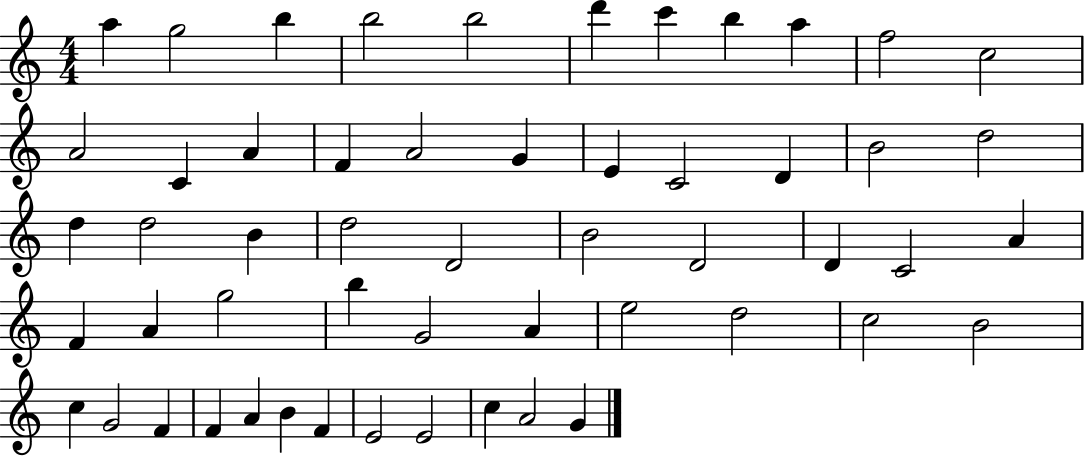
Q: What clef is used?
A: treble